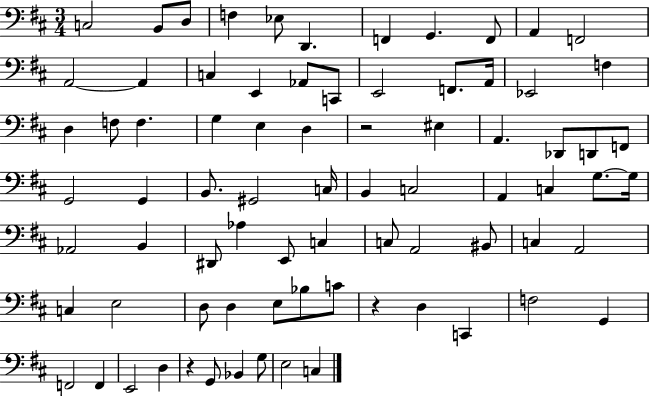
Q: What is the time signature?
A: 3/4